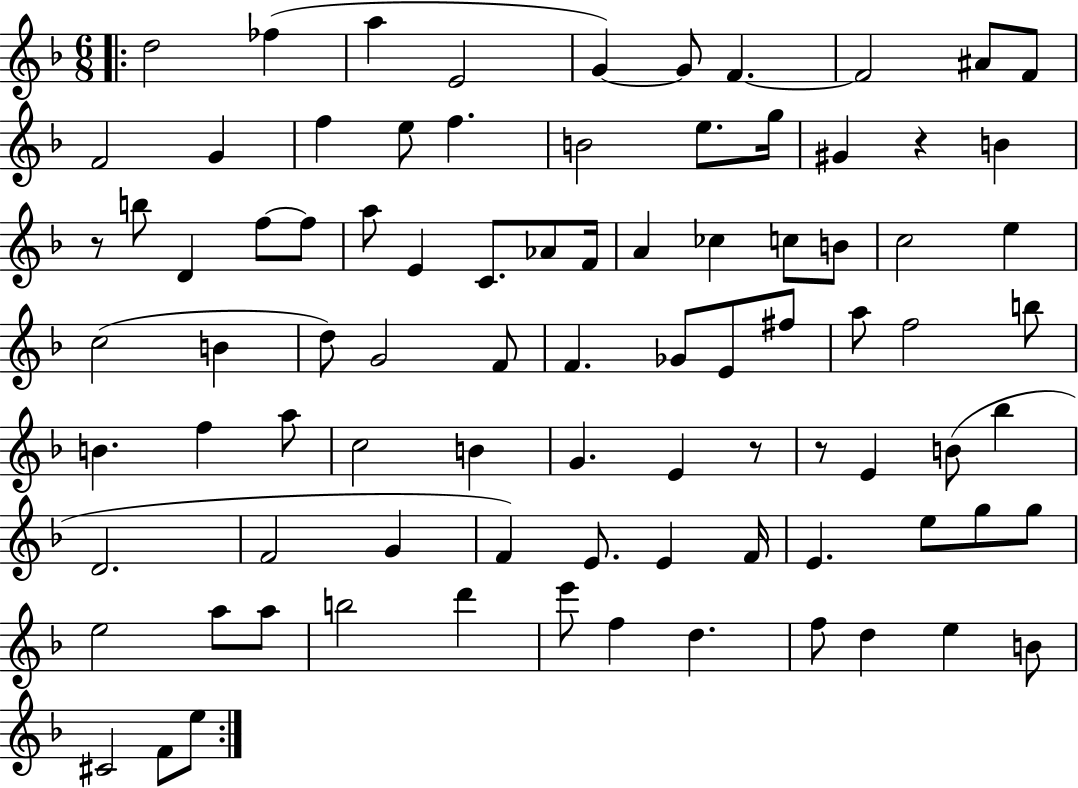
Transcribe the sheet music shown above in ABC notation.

X:1
T:
M:6/8
L:1/8
K:F
|: d4 (_f2 | a2 E4 | G2-) G F3- | F4 ^A F |
F4 G2 | f2 e f3 | =B4 e3/2 g/2 | ^G2 z2 =B2 |
z =b D2 f- f | a E2 C3/2 _A F/2 | A2 _c2 =c =B | c4 e2 |
(c4 =B2 | d) G4 F | F3 _G E ^f | a f4 =b |
=B3 f2 a | c4 =B2 | G3 E2 z | z E2 (=B _b2 |
D6 | F4 G2 | F2) E3/2 E2 F/2 | E3 e g g |
e4 a a | =b4 d'2 | e' f2 d3 | f d2 e2 =B |
^C4 F e :|